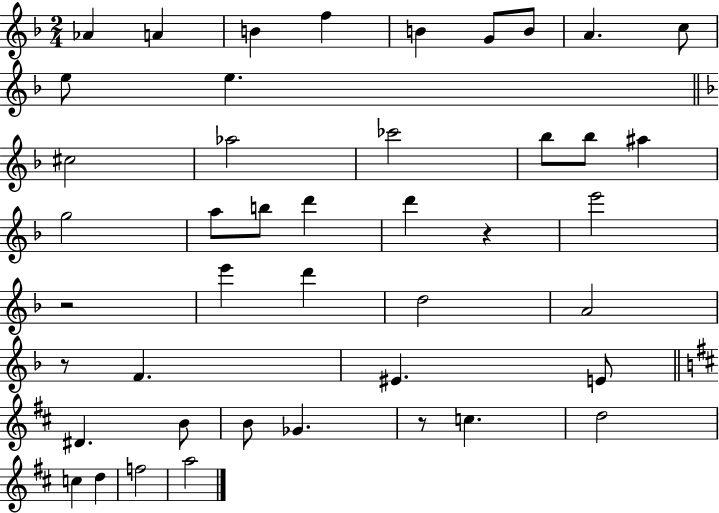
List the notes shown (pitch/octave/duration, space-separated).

Ab4/q A4/q B4/q F5/q B4/q G4/e B4/e A4/q. C5/e E5/e E5/q. C#5/h Ab5/h Cb6/h Bb5/e Bb5/e A#5/q G5/h A5/e B5/e D6/q D6/q R/q E6/h R/h E6/q D6/q D5/h A4/h R/e F4/q. E#4/q. E4/e D#4/q. B4/e B4/e Gb4/q. R/e C5/q. D5/h C5/q D5/q F5/h A5/h